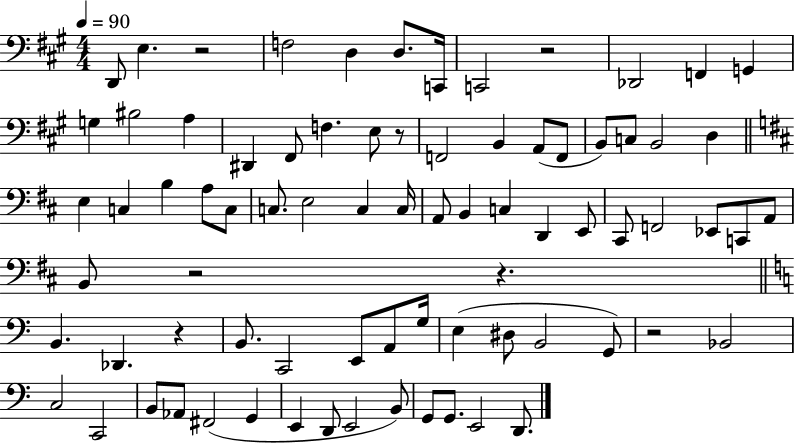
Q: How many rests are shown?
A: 7